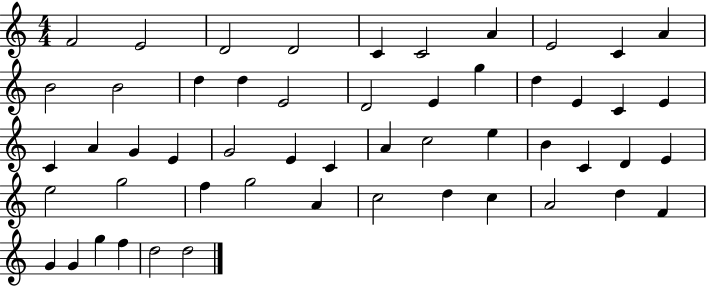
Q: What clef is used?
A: treble